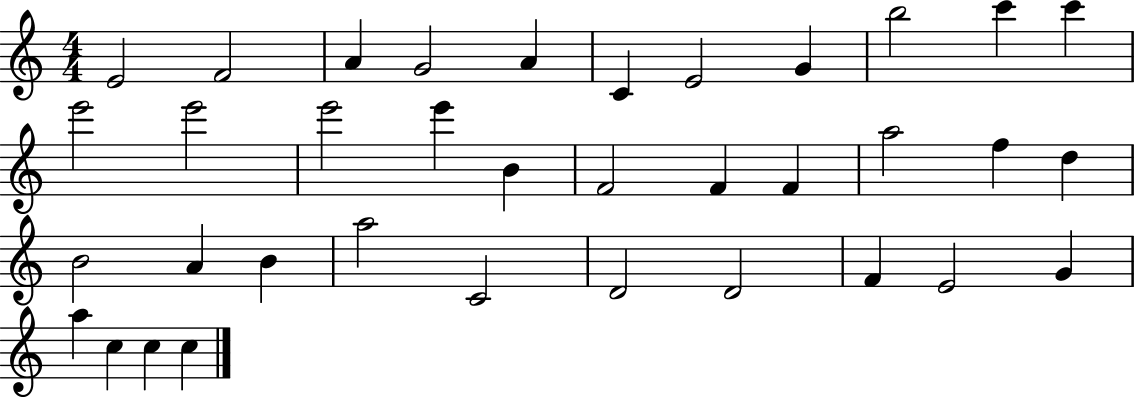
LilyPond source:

{
  \clef treble
  \numericTimeSignature
  \time 4/4
  \key c \major
  e'2 f'2 | a'4 g'2 a'4 | c'4 e'2 g'4 | b''2 c'''4 c'''4 | \break e'''2 e'''2 | e'''2 e'''4 b'4 | f'2 f'4 f'4 | a''2 f''4 d''4 | \break b'2 a'4 b'4 | a''2 c'2 | d'2 d'2 | f'4 e'2 g'4 | \break a''4 c''4 c''4 c''4 | \bar "|."
}